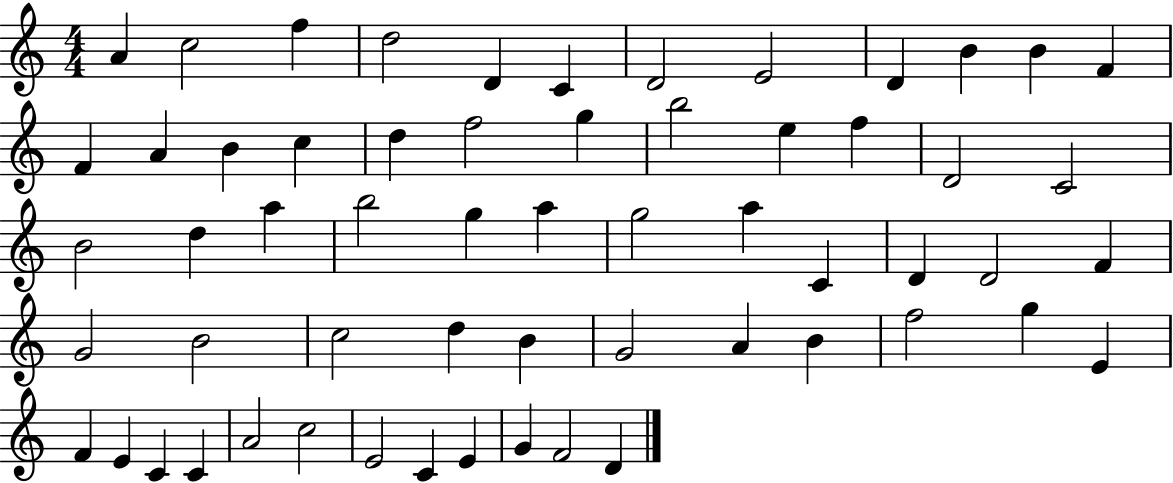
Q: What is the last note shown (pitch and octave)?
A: D4